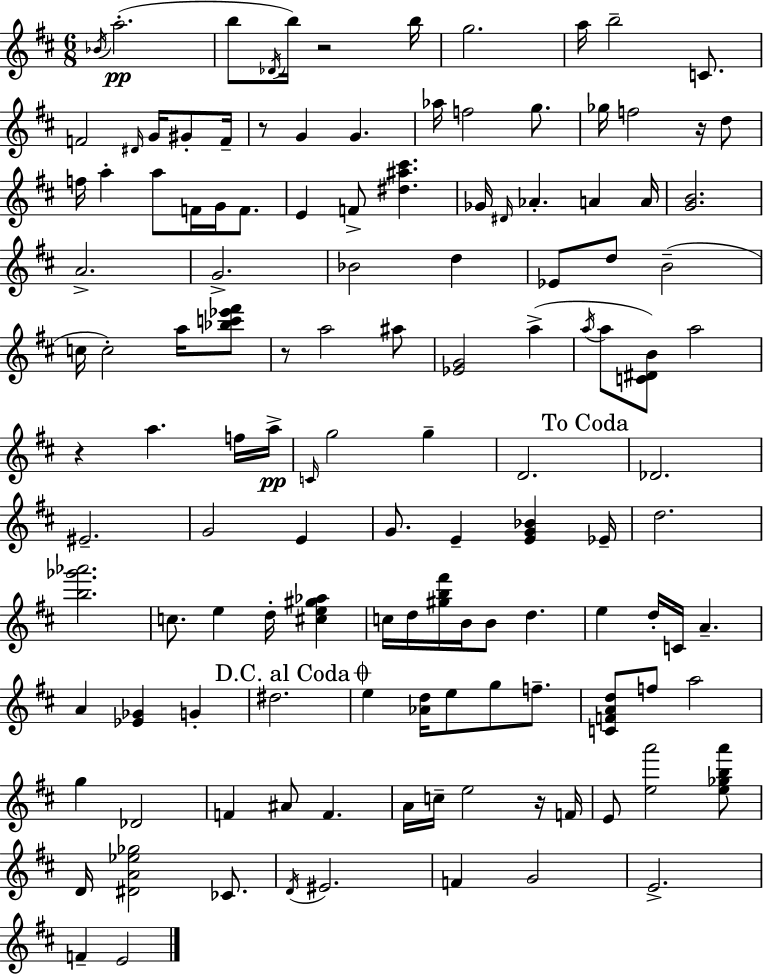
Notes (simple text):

{Bb4/s} A5/h. B5/e {Db4/s} B5/s R/h B5/s G5/h. A5/s B5/h C4/e. F4/h {D#4/s} G4/s G#4/e F4/s R/e G4/q G4/q. Ab5/s F5/h G5/e. Gb5/s F5/h R/s D5/e F5/s A5/q A5/e F4/s G4/s F4/e. E4/q F4/e [D#5,A#5,C#6]/q. Gb4/s {D#4/s} Ab4/q. A4/q A4/s [G4,B4]/h. A4/h. G4/h. Bb4/h D5/q Eb4/e D5/e B4/h C5/s C5/h A5/s [Bb5,C6,Eb6,F#6]/e R/e A5/h A#5/e [Eb4,G4]/h A5/q {A5/s} A5/e [C4,D#4,B4]/e A5/h R/q A5/q. F5/s A5/s {C4/s} G5/h G5/q D4/h. Db4/h. E#4/h. G4/h E4/q G4/e. E4/q [E4,G4,Bb4]/q Eb4/s D5/h. [B5,Gb6,Ab6]/h. C5/e. E5/q D5/s [C#5,E5,G#5,Ab5]/q C5/s D5/s [G#5,B5,F#6]/s B4/s B4/e D5/q. E5/q D5/s C4/s A4/q. A4/q [Eb4,Gb4]/q G4/q D#5/h. E5/q [Ab4,D5]/s E5/e G5/e F5/e. [C4,F4,A4,D5]/e F5/e A5/h G5/q Db4/h F4/q A#4/e F4/q. A4/s C5/s E5/h R/s F4/s E4/e [E5,A6]/h [E5,Gb5,B5,A6]/e D4/s [D#4,A4,Eb5,Gb5]/h Cb4/e. {D4/s} E#4/h. F4/q G4/h E4/h. F4/q E4/h